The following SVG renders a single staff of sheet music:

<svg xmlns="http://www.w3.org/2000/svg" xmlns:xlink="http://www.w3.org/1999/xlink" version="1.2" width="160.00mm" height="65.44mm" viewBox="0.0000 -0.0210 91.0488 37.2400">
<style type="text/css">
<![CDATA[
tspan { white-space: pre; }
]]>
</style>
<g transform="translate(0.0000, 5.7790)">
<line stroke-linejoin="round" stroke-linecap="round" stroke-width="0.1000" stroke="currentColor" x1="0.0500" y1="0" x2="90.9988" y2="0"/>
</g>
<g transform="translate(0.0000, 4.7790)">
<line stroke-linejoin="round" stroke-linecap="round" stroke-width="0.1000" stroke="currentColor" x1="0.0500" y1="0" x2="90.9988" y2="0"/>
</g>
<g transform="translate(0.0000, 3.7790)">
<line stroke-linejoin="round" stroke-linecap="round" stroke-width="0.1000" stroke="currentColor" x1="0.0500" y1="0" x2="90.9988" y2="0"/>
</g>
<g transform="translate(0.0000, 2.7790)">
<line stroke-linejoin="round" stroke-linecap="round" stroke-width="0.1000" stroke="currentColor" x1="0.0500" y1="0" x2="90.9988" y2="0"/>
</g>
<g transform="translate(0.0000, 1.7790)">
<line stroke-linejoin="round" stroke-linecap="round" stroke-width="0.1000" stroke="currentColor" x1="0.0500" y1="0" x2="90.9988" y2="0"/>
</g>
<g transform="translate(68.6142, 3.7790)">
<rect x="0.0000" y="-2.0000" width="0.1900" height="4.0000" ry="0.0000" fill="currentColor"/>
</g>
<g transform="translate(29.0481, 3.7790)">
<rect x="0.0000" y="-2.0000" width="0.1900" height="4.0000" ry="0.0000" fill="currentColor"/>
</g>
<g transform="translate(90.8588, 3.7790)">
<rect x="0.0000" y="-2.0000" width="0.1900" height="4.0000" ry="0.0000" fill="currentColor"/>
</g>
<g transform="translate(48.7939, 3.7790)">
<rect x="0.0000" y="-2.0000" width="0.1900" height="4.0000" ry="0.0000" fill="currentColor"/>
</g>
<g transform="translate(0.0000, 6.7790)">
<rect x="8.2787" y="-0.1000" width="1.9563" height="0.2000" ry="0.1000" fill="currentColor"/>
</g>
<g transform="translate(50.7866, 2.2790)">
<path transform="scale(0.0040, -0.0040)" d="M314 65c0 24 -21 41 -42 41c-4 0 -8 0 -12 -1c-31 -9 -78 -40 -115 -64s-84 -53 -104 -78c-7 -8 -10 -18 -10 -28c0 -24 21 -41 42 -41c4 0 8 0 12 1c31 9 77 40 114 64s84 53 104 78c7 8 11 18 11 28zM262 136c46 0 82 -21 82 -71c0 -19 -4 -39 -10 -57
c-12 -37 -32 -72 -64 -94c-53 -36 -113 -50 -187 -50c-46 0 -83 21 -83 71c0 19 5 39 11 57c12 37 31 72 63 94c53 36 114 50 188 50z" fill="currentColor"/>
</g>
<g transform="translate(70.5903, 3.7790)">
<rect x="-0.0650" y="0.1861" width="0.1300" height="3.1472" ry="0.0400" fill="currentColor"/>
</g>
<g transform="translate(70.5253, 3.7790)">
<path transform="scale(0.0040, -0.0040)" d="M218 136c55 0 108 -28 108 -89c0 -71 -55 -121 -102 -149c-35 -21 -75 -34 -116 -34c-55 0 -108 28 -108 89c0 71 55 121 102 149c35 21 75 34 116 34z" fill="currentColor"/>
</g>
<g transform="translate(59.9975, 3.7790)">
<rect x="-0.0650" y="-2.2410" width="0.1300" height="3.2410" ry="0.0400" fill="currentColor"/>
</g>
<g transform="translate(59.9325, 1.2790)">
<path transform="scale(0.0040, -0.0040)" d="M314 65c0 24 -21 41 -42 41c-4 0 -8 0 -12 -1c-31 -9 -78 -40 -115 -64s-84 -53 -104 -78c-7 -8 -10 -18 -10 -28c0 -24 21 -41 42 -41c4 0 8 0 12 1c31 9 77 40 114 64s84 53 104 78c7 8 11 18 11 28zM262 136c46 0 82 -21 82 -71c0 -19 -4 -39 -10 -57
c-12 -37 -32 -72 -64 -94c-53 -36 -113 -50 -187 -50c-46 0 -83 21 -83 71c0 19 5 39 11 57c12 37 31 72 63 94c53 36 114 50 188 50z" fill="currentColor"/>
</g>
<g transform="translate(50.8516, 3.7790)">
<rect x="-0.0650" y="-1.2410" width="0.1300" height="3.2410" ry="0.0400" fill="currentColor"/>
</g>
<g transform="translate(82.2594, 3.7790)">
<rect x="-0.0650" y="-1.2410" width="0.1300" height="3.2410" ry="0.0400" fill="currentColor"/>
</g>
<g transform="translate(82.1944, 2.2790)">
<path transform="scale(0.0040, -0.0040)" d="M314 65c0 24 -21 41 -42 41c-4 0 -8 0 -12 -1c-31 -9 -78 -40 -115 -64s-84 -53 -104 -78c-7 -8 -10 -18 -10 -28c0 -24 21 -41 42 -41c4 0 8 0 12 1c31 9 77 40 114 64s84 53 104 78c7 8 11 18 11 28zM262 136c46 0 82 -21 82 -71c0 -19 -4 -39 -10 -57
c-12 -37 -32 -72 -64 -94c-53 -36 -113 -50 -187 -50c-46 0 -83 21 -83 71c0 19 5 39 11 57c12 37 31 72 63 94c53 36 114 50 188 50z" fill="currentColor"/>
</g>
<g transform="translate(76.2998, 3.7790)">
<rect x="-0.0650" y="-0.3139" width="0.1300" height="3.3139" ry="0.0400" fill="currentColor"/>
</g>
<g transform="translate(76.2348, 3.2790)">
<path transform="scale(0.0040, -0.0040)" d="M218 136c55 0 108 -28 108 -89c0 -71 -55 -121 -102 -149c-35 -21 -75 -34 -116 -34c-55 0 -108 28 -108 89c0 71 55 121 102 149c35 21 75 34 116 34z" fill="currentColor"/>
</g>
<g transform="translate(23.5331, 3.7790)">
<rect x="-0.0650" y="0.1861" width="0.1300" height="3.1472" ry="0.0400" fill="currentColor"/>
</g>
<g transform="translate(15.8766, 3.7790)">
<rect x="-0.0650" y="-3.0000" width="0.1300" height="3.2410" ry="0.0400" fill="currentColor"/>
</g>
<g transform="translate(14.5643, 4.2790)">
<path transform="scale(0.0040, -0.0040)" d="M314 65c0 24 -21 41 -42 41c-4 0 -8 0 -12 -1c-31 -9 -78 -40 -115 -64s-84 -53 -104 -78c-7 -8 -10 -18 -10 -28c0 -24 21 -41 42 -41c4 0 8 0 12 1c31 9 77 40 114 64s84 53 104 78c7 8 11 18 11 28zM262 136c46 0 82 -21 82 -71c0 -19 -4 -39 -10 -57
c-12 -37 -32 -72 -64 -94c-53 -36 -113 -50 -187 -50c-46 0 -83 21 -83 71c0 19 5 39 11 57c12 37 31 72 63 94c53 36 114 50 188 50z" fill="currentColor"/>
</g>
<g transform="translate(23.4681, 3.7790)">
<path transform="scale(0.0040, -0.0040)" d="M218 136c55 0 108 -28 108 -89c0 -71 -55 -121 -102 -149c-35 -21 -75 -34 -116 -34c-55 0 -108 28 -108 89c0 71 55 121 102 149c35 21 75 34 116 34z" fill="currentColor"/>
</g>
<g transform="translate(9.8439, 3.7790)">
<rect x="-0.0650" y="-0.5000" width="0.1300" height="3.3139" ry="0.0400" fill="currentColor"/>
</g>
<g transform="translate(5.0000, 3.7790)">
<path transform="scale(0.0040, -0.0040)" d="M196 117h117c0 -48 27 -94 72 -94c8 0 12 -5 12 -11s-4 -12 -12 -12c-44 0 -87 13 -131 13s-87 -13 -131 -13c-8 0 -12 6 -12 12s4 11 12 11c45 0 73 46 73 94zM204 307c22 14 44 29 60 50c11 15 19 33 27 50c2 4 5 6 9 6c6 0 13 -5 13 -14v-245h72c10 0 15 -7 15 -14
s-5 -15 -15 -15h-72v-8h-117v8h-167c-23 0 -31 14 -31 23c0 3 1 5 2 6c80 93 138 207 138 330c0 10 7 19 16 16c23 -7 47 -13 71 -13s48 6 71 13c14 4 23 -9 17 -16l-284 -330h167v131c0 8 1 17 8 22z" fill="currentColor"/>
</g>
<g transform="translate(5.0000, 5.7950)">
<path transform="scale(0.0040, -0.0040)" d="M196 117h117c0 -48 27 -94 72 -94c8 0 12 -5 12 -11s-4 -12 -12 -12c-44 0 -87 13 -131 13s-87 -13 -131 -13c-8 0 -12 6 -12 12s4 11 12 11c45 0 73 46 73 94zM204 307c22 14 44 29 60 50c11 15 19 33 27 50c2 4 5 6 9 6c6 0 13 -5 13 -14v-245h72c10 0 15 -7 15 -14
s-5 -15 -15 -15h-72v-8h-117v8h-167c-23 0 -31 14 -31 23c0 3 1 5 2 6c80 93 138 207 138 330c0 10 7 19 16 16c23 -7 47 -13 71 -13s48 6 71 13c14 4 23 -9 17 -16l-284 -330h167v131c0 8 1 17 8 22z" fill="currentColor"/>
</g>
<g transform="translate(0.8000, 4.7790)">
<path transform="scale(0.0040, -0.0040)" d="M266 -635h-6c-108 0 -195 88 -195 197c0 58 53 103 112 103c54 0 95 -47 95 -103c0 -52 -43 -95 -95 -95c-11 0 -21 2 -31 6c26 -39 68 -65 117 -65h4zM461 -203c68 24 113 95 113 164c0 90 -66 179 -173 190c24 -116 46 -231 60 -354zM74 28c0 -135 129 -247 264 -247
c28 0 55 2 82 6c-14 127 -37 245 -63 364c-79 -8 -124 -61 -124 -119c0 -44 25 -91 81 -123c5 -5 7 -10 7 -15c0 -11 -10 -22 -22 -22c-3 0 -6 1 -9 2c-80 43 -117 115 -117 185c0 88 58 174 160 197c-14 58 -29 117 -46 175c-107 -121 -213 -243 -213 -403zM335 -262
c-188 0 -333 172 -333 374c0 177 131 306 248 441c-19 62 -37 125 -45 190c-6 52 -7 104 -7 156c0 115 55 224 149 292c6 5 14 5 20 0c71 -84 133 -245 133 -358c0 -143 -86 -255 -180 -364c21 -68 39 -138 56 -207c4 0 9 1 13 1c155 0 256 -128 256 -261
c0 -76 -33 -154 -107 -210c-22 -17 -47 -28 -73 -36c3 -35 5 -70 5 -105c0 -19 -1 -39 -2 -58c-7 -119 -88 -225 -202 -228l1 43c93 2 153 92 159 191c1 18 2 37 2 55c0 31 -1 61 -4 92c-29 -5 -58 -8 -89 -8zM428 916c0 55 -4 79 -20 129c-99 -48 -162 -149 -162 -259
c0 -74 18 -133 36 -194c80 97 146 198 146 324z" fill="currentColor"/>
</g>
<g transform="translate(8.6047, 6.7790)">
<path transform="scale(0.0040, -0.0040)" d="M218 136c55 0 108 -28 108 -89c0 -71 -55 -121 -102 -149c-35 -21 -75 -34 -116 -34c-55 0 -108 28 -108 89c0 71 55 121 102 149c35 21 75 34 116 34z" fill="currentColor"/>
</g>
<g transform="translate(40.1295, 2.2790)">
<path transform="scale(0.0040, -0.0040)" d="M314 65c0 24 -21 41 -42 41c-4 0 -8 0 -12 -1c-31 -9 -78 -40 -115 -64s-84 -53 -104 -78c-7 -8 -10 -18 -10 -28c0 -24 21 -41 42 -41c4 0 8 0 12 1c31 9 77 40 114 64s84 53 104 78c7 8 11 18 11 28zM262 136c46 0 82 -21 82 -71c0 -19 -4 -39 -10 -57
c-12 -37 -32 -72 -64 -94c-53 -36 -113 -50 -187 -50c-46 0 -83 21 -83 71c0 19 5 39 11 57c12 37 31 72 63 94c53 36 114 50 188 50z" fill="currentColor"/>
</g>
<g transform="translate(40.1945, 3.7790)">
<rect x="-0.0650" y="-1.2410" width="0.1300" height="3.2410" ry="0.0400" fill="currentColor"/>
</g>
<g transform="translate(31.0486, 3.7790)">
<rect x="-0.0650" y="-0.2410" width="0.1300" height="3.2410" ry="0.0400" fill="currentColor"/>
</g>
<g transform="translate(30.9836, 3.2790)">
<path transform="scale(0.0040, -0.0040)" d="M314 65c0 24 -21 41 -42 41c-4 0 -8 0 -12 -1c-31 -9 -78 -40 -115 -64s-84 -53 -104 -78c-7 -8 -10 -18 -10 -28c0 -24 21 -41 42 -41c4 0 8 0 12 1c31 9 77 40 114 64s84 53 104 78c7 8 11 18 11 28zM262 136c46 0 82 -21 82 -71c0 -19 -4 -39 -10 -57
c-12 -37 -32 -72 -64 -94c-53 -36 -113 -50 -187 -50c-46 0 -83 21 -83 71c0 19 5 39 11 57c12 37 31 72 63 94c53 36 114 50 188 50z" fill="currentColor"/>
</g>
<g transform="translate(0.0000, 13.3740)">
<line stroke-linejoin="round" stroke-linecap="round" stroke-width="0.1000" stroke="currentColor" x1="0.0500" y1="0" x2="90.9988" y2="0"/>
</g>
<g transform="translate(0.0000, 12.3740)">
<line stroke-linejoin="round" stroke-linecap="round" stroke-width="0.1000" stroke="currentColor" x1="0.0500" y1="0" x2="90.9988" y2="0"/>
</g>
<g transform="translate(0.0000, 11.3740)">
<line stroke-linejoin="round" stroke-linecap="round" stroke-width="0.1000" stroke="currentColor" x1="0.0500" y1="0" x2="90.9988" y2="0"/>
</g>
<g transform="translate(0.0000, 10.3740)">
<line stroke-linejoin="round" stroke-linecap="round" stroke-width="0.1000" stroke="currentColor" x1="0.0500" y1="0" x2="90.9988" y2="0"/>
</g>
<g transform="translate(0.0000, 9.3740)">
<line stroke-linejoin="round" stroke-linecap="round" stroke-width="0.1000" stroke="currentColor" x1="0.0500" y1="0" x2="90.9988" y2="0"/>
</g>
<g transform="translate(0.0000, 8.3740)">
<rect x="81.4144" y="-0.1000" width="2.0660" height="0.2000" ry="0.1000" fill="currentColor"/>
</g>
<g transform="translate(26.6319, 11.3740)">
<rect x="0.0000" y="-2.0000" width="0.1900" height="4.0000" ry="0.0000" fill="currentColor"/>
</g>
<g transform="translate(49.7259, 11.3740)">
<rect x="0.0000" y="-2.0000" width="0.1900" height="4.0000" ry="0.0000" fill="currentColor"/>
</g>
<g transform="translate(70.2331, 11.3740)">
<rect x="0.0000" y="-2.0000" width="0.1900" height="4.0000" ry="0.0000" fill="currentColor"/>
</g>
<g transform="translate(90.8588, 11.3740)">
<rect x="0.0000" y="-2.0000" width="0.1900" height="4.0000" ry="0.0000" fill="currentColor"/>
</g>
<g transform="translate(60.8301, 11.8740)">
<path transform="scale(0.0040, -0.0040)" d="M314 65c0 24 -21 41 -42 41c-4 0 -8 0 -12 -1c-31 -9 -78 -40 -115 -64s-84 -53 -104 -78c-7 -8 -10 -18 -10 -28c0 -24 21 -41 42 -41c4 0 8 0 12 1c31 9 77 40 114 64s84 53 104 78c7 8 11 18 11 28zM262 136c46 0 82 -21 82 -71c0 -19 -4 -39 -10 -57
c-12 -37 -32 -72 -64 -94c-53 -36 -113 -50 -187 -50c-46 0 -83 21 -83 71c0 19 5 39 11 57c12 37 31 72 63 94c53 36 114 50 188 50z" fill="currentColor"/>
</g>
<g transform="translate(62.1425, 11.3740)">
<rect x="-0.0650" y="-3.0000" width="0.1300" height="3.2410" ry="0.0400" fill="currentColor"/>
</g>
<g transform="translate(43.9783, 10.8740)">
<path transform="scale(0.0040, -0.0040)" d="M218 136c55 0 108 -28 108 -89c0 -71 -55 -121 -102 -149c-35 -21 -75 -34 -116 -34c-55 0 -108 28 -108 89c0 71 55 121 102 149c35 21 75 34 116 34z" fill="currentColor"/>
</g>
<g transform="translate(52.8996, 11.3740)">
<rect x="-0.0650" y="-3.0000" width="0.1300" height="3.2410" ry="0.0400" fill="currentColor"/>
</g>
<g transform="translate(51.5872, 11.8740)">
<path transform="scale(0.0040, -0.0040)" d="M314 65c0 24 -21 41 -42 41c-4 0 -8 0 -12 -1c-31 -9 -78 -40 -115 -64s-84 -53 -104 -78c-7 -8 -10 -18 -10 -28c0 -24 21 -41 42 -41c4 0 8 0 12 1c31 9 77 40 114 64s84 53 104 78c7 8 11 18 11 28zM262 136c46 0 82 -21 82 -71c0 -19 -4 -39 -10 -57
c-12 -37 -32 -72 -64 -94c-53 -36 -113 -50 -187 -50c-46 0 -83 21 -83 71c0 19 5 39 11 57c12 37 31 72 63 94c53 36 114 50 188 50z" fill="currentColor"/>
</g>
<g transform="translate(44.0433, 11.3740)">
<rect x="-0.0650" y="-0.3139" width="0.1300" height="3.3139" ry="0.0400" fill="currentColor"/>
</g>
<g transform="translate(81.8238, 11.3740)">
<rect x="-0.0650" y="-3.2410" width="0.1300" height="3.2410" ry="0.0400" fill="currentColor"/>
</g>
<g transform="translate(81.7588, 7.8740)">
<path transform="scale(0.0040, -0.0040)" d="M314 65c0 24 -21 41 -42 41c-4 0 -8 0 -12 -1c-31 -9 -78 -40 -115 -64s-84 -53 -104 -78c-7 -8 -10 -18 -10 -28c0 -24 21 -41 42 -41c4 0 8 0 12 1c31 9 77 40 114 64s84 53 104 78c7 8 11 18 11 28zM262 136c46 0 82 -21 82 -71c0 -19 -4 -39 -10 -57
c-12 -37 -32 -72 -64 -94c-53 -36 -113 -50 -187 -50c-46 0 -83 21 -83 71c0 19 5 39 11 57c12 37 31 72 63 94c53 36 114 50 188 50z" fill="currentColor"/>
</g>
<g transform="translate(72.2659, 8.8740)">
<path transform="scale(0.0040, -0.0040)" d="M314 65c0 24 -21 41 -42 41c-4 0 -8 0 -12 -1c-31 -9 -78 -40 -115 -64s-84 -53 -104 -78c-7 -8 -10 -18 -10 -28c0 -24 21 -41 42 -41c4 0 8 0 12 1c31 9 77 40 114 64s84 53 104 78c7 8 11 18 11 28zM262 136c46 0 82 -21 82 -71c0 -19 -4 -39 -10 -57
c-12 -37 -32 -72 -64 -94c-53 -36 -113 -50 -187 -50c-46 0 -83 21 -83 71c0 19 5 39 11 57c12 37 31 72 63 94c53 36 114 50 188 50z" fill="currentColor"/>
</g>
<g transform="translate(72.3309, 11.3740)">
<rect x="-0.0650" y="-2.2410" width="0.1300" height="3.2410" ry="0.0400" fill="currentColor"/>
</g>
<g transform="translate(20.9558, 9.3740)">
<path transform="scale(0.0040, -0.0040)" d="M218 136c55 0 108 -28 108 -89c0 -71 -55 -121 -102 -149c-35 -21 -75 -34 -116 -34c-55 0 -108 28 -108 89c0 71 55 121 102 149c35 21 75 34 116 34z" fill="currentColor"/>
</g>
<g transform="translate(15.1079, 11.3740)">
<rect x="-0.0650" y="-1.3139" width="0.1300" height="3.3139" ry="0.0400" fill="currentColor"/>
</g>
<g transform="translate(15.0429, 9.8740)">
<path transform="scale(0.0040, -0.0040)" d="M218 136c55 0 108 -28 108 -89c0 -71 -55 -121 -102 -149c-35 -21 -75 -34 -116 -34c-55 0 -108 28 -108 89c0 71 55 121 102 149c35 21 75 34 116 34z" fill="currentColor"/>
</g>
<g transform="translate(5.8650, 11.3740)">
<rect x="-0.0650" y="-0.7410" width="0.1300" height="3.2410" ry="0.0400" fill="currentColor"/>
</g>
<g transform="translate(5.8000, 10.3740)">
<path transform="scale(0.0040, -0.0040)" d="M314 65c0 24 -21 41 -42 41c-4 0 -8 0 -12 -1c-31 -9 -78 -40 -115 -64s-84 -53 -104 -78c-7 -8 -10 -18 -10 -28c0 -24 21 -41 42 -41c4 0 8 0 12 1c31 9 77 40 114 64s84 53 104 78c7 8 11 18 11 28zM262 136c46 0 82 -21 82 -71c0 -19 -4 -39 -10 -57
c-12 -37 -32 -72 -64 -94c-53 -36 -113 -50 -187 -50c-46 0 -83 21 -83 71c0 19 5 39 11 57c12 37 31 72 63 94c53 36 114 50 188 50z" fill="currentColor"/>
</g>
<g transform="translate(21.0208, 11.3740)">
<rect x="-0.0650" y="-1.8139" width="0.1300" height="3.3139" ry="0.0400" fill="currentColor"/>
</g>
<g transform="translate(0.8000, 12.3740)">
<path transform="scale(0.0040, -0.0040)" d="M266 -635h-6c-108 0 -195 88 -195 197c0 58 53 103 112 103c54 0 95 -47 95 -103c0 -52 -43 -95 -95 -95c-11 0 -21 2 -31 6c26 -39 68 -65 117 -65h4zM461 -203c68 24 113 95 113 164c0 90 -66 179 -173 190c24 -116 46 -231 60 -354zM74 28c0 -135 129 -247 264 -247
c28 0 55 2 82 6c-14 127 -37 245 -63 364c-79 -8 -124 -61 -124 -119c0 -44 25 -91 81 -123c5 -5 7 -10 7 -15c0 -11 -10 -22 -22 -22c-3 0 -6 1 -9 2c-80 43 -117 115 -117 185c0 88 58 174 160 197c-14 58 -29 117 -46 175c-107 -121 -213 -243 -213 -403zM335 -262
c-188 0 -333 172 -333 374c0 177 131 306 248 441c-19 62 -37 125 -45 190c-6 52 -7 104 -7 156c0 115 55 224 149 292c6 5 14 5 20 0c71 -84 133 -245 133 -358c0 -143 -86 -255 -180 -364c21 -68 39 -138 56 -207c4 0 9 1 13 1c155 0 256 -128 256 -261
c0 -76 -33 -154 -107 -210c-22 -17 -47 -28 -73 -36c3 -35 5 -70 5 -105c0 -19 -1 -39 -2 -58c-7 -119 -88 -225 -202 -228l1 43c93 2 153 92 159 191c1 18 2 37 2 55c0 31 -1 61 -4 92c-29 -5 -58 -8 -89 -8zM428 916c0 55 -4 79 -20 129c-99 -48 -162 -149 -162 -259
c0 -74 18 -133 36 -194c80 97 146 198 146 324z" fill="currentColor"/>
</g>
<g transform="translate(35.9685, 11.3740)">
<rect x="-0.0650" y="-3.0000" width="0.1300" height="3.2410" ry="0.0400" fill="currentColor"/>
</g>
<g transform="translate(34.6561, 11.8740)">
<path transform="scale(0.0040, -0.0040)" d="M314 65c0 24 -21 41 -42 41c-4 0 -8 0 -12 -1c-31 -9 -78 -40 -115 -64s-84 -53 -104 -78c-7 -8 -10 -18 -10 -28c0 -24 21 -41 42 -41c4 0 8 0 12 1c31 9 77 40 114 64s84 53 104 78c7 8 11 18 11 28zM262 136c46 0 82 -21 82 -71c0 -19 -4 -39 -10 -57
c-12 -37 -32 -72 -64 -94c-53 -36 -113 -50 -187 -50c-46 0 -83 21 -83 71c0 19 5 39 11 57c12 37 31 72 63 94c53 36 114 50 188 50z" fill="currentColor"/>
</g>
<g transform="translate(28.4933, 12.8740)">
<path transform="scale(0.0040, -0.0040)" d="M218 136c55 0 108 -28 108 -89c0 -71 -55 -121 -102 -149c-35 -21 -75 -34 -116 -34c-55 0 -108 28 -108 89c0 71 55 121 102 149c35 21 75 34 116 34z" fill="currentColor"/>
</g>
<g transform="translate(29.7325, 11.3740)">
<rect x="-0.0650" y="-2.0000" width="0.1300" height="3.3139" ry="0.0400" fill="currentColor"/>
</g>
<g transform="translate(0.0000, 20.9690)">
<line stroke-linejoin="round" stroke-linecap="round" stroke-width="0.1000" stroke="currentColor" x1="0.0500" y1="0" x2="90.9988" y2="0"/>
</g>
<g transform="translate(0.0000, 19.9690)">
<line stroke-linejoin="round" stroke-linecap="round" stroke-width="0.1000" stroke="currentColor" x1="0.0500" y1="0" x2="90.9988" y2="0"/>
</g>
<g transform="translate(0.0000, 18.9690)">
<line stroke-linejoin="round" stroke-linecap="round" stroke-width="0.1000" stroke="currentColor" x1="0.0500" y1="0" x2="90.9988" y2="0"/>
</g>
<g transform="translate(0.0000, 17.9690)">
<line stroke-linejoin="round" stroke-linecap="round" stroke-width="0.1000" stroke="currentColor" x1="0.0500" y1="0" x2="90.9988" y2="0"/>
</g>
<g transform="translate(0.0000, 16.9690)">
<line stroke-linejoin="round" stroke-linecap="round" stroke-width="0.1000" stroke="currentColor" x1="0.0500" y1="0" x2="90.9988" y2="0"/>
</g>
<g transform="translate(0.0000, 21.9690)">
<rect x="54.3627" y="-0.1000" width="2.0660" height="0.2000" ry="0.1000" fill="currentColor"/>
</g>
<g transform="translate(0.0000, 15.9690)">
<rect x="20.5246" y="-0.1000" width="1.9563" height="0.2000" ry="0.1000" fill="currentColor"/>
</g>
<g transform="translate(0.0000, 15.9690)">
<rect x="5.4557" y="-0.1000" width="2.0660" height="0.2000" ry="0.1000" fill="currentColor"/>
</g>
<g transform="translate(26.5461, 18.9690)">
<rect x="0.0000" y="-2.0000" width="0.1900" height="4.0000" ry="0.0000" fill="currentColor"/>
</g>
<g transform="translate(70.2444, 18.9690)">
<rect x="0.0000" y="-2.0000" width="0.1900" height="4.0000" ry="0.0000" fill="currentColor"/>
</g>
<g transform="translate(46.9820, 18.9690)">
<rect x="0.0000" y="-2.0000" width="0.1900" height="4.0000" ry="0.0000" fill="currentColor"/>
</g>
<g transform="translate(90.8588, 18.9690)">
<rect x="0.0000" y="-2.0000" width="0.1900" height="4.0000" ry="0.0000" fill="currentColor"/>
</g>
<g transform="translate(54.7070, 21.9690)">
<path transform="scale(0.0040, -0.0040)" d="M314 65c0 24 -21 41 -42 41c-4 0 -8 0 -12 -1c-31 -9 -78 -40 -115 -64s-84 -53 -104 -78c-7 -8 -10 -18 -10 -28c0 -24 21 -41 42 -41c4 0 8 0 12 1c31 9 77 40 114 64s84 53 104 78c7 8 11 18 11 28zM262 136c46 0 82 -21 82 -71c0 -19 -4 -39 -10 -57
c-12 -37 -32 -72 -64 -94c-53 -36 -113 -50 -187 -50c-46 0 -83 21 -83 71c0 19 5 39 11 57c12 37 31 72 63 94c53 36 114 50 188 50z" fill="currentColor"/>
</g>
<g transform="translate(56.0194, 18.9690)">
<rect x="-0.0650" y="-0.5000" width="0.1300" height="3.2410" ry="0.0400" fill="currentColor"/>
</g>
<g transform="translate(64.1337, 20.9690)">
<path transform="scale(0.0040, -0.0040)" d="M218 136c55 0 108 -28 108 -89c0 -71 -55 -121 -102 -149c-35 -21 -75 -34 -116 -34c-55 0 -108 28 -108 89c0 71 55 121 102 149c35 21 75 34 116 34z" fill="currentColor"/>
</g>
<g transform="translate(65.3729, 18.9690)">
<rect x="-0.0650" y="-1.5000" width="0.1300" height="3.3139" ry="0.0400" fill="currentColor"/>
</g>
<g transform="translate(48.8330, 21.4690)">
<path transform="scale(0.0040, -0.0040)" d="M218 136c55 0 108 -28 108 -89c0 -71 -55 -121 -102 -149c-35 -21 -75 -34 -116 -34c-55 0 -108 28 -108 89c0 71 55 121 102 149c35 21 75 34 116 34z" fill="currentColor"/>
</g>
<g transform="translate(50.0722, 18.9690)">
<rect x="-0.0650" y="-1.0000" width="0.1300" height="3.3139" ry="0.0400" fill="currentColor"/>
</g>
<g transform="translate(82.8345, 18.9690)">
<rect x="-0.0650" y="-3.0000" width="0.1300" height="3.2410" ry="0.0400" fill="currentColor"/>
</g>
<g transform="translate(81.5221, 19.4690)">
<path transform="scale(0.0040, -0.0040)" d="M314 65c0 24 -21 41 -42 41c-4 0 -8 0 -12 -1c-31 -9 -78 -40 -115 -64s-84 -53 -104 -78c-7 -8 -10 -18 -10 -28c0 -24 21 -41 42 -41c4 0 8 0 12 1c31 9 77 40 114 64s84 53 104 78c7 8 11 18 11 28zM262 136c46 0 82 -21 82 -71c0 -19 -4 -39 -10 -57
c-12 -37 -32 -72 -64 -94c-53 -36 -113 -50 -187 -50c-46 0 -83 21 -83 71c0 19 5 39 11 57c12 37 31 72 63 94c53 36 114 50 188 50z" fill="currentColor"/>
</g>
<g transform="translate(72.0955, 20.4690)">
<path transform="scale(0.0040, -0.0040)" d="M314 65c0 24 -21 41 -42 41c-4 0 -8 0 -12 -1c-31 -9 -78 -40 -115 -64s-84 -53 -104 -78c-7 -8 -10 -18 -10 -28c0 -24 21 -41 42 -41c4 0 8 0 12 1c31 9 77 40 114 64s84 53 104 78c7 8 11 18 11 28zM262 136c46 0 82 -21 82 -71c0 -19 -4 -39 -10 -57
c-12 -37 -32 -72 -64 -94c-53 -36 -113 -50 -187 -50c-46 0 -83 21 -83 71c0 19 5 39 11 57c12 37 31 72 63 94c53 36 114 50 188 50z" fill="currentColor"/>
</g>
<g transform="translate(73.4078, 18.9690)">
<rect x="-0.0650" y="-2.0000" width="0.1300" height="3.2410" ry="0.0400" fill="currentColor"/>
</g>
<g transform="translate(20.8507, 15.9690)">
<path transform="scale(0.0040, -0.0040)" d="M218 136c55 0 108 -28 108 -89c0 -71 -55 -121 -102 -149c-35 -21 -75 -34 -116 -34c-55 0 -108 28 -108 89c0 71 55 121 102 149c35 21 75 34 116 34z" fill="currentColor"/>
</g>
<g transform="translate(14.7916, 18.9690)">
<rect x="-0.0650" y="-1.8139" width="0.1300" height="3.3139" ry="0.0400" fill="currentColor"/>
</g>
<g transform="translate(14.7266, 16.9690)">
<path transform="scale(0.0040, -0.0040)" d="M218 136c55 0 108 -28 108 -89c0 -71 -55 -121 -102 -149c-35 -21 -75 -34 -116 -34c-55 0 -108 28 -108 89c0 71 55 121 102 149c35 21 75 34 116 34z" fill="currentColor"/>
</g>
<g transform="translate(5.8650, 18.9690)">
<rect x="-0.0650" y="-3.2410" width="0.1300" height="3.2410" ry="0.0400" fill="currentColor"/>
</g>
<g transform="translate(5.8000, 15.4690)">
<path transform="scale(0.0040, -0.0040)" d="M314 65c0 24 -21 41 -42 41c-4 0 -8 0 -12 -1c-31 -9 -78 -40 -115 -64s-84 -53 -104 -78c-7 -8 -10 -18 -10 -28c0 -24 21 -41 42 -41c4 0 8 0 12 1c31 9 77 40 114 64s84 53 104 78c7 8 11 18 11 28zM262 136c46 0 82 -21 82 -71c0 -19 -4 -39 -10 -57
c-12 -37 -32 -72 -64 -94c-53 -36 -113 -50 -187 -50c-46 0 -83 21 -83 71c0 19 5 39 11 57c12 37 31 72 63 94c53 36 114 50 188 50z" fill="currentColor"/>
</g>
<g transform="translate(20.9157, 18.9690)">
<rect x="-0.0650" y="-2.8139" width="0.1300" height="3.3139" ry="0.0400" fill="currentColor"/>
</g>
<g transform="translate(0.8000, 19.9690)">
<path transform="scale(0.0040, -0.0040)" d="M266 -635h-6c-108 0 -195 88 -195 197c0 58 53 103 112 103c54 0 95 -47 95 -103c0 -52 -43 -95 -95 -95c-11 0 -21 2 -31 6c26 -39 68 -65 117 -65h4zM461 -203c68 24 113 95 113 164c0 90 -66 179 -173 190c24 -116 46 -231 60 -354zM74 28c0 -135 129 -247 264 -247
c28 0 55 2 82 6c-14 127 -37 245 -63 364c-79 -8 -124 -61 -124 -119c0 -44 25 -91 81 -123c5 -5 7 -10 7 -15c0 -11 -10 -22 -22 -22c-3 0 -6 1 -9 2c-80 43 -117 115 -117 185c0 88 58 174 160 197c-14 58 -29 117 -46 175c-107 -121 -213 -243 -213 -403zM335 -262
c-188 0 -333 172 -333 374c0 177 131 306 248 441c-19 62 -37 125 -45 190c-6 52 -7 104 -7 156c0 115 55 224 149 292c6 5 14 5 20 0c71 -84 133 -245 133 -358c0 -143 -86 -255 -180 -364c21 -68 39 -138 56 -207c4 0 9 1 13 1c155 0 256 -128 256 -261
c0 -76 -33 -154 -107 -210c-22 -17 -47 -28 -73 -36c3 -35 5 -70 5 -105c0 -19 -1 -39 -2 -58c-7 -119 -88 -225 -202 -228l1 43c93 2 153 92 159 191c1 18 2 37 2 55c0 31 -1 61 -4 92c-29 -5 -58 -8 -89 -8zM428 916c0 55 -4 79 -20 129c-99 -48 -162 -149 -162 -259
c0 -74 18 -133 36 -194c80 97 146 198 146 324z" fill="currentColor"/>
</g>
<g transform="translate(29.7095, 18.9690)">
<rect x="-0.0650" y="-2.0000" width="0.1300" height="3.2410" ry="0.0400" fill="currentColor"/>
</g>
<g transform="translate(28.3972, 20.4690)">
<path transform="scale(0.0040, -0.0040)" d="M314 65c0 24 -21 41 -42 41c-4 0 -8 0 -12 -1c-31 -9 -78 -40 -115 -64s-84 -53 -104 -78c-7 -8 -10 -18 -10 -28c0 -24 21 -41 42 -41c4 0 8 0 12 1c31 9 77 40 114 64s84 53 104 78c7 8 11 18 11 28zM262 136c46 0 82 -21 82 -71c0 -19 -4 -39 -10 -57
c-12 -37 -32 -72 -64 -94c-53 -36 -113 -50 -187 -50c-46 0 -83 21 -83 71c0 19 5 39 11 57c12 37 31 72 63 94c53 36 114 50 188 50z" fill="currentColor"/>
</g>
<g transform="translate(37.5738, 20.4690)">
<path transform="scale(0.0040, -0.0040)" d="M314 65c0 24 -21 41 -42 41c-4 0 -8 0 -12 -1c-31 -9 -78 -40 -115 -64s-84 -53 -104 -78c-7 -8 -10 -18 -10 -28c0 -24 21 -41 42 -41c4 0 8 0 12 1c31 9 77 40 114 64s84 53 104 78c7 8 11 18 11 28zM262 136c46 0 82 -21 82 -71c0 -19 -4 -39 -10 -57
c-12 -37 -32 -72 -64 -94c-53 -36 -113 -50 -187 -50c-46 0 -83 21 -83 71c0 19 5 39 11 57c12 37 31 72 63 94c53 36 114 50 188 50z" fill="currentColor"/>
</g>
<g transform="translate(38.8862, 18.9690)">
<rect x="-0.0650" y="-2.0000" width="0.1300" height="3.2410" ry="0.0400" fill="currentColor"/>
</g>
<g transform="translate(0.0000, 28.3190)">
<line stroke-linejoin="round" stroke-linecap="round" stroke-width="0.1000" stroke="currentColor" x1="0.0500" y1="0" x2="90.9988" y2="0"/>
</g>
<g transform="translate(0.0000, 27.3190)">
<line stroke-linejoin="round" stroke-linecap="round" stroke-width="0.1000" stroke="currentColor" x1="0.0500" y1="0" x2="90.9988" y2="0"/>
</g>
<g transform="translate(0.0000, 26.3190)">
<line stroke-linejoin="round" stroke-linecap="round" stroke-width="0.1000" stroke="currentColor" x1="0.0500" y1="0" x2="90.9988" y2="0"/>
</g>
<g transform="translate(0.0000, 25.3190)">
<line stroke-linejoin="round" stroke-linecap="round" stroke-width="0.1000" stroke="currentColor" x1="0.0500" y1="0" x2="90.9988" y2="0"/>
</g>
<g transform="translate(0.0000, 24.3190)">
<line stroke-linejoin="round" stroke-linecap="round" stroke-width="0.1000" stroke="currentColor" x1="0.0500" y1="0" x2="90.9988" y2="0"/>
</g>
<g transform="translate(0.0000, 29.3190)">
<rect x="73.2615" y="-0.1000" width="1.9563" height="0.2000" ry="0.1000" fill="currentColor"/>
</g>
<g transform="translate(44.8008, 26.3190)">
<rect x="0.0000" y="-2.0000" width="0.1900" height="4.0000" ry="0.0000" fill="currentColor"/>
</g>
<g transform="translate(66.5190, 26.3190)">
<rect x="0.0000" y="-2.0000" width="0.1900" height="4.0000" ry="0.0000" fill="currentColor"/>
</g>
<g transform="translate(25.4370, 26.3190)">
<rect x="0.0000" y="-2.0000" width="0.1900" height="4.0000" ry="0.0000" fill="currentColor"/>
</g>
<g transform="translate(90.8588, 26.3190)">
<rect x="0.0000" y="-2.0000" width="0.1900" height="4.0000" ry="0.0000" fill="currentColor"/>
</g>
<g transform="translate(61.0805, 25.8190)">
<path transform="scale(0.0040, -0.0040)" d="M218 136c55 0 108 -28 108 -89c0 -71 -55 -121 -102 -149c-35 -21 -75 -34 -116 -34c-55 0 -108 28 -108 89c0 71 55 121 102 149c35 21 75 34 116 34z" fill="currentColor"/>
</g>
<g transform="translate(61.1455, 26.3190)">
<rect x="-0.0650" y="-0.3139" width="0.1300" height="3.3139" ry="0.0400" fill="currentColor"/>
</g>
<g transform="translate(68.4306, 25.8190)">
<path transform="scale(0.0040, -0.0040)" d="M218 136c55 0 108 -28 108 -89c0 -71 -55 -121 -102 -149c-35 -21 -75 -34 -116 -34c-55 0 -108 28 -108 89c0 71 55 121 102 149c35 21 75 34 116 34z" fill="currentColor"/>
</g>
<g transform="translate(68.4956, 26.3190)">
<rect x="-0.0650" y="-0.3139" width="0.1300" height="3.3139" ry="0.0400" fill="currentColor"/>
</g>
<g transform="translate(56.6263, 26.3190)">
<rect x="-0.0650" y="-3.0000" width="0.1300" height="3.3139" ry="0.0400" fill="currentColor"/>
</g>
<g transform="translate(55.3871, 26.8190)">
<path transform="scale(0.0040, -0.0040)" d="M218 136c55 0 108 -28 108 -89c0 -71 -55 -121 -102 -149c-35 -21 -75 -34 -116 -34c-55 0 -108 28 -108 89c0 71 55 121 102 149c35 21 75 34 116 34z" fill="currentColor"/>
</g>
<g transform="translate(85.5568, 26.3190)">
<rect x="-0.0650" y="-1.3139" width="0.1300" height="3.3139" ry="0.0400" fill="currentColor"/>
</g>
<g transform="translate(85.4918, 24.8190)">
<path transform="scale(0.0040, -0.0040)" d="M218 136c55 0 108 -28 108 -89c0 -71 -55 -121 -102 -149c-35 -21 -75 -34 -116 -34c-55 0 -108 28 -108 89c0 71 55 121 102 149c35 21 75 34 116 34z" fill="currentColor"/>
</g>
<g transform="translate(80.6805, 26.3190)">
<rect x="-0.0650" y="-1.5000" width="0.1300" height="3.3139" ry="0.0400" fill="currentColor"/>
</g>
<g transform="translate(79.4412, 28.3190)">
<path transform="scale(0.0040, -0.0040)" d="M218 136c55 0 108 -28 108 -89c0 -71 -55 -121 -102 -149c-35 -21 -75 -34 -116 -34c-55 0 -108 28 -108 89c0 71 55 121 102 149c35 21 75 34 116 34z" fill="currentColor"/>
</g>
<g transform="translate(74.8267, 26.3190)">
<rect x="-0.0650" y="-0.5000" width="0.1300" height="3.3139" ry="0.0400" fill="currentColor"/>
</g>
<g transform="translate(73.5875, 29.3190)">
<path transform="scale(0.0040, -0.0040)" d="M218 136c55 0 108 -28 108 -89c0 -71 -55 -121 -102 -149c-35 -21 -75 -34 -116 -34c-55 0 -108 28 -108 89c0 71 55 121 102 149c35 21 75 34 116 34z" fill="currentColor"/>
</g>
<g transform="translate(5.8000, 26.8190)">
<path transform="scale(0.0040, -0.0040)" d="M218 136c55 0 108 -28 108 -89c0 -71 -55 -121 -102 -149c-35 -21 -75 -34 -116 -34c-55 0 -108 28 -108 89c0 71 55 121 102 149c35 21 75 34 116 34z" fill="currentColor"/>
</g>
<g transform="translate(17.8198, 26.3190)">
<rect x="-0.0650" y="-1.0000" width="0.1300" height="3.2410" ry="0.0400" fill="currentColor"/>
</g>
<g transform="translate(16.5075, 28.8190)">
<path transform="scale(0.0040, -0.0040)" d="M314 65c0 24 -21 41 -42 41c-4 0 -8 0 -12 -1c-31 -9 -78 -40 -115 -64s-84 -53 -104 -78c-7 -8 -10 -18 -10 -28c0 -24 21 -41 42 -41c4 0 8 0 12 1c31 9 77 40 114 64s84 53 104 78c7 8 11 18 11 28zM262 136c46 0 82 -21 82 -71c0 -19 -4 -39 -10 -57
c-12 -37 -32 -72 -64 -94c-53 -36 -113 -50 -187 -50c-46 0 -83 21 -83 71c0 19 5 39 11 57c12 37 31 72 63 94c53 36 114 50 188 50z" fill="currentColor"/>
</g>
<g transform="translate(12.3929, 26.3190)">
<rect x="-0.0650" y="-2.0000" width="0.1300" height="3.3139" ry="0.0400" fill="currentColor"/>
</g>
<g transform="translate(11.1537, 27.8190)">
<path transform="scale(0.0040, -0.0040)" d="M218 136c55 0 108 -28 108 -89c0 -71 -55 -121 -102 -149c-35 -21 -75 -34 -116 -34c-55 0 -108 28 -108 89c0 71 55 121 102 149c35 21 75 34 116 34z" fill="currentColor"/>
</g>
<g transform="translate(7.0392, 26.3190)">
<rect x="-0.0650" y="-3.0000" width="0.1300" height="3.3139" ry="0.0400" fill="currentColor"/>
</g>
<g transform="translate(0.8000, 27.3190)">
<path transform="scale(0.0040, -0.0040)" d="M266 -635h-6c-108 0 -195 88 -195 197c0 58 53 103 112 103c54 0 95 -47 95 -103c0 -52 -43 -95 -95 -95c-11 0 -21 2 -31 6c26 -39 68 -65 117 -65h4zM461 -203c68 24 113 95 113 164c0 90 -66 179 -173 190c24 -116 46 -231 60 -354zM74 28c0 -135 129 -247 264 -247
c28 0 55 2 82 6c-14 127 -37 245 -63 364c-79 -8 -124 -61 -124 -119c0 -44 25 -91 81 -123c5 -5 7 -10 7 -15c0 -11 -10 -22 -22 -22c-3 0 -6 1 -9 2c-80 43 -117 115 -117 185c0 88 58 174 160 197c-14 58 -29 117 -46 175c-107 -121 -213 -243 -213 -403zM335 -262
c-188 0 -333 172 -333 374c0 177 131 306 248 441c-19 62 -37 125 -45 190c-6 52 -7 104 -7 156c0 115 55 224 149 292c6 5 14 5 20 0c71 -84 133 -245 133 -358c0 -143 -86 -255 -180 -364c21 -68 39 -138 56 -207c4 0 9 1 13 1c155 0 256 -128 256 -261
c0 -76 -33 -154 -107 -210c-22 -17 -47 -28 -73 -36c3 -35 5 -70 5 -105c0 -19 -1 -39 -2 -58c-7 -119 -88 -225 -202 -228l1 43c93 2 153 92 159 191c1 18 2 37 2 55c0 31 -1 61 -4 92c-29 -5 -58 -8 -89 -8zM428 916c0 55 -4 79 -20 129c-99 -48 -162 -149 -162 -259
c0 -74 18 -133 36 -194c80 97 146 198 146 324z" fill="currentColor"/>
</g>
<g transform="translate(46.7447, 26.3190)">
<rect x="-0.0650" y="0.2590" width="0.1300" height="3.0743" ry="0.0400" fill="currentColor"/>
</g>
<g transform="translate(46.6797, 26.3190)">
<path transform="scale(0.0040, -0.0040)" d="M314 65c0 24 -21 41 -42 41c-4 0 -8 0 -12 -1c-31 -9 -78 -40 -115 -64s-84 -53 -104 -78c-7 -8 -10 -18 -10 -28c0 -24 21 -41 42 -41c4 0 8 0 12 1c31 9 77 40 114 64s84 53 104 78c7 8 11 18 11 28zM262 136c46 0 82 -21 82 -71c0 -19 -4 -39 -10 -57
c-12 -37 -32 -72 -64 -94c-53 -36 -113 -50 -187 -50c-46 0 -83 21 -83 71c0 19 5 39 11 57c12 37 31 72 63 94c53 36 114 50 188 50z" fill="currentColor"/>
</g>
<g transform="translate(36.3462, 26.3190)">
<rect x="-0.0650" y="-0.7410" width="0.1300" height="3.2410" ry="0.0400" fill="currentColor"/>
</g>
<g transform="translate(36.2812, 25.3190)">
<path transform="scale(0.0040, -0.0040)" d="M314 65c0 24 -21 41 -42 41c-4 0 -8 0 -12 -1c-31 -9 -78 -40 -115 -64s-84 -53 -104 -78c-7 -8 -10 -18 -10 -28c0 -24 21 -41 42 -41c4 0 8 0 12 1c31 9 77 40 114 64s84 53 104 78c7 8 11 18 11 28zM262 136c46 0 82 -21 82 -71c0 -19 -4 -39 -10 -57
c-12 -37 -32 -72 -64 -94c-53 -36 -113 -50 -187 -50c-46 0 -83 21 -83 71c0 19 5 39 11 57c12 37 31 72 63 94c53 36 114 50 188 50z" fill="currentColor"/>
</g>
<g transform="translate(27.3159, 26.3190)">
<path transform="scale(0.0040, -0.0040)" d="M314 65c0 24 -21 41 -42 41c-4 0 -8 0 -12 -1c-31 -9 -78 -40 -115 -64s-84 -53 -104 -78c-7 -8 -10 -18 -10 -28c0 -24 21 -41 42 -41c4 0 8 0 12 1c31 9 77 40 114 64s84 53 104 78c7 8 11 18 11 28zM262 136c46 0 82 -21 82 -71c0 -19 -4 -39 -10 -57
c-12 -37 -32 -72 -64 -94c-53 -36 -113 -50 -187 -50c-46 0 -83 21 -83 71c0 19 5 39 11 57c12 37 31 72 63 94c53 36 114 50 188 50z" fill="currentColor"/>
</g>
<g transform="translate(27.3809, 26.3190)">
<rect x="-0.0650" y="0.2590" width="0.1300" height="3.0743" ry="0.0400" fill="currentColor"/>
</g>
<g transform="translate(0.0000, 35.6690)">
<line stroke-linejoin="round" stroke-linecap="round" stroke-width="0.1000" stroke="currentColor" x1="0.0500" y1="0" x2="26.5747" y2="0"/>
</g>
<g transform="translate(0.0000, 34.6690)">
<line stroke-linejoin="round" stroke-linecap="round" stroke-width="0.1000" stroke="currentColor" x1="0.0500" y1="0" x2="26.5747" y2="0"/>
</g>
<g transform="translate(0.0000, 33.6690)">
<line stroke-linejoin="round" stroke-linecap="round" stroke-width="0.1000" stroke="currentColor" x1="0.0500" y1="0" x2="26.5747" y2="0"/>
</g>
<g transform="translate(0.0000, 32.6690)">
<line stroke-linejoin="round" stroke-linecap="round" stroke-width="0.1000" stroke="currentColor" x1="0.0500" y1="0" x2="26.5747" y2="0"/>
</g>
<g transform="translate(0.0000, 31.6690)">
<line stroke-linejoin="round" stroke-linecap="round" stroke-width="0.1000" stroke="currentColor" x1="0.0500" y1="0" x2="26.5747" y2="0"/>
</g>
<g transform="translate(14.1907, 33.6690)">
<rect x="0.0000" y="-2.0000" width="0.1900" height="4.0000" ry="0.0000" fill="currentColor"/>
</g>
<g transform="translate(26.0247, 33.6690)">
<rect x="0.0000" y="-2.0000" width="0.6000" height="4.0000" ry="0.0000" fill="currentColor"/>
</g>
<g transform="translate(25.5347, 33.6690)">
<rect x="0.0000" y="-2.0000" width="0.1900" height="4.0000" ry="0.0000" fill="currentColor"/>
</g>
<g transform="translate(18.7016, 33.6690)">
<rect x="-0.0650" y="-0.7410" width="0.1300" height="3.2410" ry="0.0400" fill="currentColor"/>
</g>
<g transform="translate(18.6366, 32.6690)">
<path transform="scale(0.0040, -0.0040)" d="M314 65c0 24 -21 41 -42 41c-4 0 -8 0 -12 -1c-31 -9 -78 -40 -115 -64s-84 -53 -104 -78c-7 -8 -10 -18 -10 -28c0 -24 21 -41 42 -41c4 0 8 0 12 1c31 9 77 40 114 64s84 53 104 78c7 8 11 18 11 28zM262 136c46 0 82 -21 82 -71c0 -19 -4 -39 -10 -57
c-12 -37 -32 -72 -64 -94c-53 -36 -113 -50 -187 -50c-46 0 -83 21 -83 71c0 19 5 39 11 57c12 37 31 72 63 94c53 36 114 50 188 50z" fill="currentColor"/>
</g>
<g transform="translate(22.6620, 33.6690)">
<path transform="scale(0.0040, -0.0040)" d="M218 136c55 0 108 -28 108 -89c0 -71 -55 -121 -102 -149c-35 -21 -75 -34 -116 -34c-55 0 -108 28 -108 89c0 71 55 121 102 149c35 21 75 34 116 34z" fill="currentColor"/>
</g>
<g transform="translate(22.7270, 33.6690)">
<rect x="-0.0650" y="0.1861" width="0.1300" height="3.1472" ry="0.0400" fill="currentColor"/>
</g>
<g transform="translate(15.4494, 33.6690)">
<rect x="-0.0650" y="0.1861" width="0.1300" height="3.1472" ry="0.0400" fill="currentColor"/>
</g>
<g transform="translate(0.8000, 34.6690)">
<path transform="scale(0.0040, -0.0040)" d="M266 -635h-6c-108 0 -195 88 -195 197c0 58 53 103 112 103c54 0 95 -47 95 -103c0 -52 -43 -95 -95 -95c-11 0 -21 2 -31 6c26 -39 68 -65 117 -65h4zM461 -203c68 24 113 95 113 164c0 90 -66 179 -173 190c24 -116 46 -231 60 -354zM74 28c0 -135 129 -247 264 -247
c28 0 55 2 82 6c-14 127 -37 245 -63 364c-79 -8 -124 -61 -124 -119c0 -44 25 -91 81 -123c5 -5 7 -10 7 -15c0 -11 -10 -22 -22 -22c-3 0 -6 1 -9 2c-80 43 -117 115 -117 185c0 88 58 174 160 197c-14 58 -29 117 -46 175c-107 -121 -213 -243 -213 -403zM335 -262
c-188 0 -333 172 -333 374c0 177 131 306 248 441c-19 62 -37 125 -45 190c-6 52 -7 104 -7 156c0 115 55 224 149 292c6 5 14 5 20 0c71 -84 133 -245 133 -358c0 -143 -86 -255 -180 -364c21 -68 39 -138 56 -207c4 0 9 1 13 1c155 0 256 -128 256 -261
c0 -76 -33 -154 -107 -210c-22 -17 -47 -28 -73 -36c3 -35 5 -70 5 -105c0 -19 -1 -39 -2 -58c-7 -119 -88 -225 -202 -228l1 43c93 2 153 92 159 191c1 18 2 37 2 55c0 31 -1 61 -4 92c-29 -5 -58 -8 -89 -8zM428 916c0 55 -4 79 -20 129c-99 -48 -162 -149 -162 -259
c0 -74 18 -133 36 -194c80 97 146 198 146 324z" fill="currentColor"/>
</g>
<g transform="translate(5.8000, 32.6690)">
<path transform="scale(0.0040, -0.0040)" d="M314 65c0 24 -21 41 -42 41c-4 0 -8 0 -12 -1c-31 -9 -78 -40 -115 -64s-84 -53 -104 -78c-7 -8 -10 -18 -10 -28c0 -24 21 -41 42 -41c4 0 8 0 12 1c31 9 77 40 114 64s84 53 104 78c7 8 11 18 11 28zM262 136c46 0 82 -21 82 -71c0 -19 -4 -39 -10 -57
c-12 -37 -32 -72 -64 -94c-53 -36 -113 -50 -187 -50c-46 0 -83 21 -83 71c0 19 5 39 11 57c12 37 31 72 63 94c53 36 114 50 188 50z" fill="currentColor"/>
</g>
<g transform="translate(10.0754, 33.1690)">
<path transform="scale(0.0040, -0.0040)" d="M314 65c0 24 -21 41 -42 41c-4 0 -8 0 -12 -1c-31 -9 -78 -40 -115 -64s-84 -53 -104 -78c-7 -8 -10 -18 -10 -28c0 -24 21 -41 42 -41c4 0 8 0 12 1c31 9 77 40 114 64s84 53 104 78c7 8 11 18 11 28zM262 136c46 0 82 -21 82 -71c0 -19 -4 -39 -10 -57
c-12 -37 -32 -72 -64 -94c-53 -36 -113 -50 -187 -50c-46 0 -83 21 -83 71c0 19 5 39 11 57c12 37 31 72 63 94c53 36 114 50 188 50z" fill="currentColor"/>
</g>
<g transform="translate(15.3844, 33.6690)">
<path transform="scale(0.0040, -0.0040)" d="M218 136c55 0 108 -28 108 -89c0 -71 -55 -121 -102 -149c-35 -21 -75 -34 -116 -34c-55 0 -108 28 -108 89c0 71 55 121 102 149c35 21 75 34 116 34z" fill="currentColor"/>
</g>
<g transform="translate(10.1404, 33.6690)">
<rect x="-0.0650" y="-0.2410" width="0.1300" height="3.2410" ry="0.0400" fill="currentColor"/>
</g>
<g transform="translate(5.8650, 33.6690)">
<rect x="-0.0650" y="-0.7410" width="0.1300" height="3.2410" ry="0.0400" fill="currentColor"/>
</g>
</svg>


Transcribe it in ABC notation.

X:1
T:
M:4/4
L:1/8
K:C
C2 A4 B2 | c4 e4 | e4 g4 | B2 c2 e4 |
d4 e2 f2 | F2 A4 c2 | A4 A4 | g4 b4 |
b4 f2 a2 | F4 F4 | D2 C4 E2 | F4 A4 |
A2 F2 D4 | B4 d4 | B4 A2 c2 | c2 C2 E2 e2 |
d4 c4 | B2 d4 B2 |]